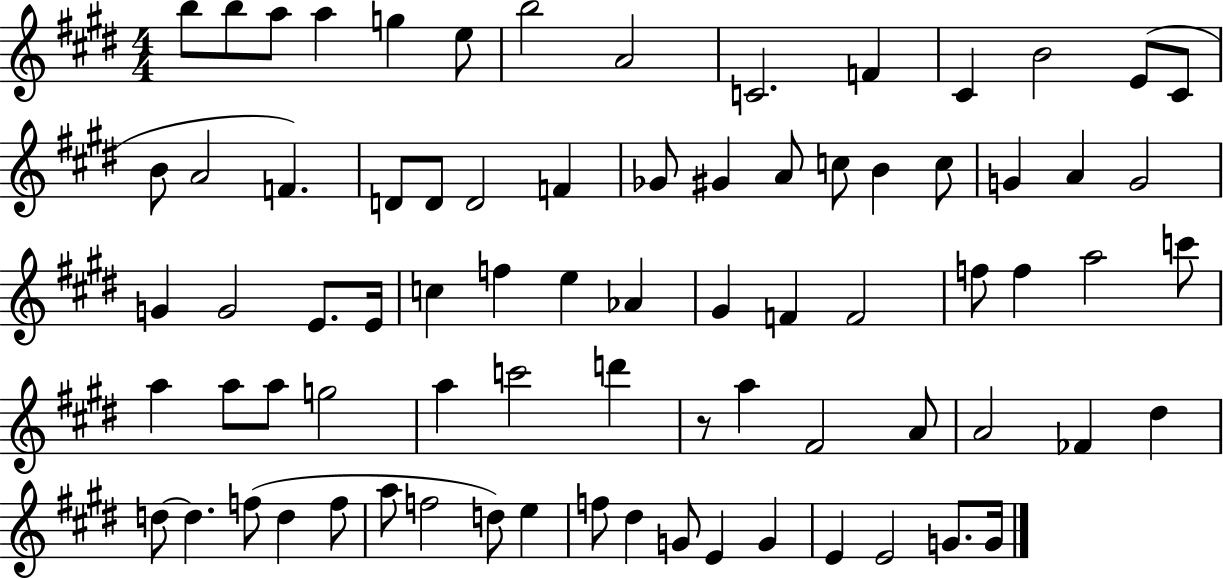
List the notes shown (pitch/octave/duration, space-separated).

B5/e B5/e A5/e A5/q G5/q E5/e B5/h A4/h C4/h. F4/q C#4/q B4/h E4/e C#4/e B4/e A4/h F4/q. D4/e D4/e D4/h F4/q Gb4/e G#4/q A4/e C5/e B4/q C5/e G4/q A4/q G4/h G4/q G4/h E4/e. E4/s C5/q F5/q E5/q Ab4/q G#4/q F4/q F4/h F5/e F5/q A5/h C6/e A5/q A5/e A5/e G5/h A5/q C6/h D6/q R/e A5/q F#4/h A4/e A4/h Fb4/q D#5/q D5/e D5/q. F5/e D5/q F5/e A5/e F5/h D5/e E5/q F5/e D#5/q G4/e E4/q G4/q E4/q E4/h G4/e. G4/s